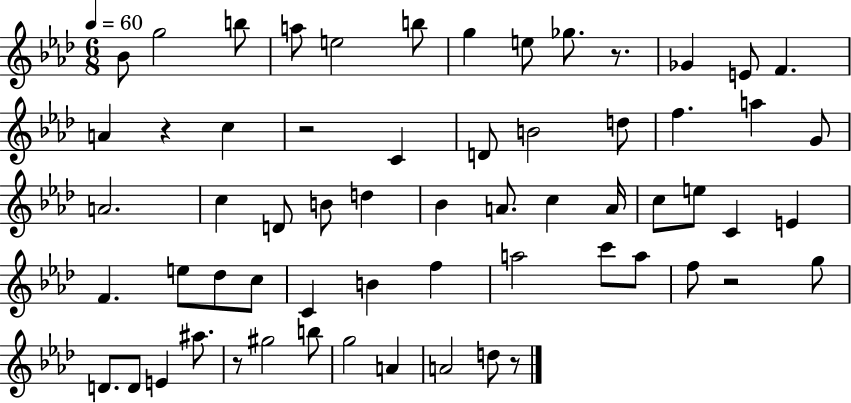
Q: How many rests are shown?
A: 6